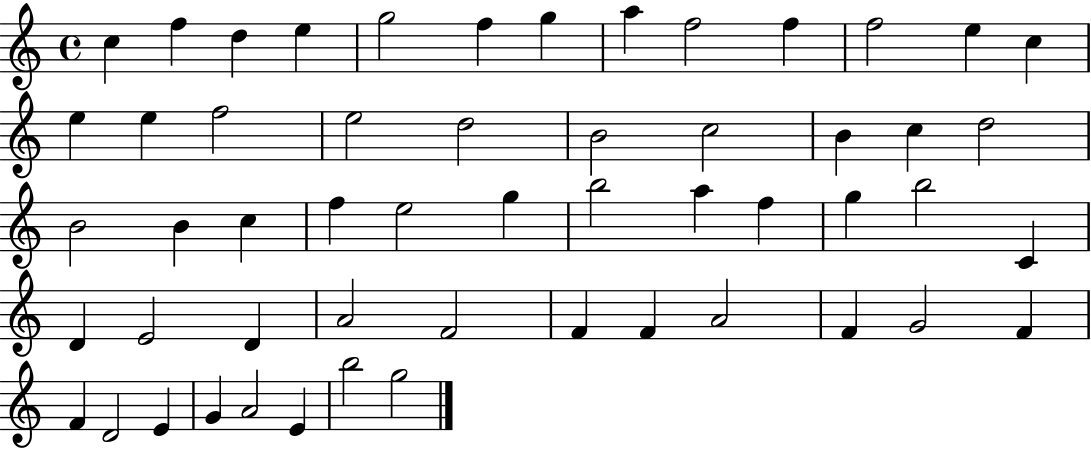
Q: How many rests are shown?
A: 0